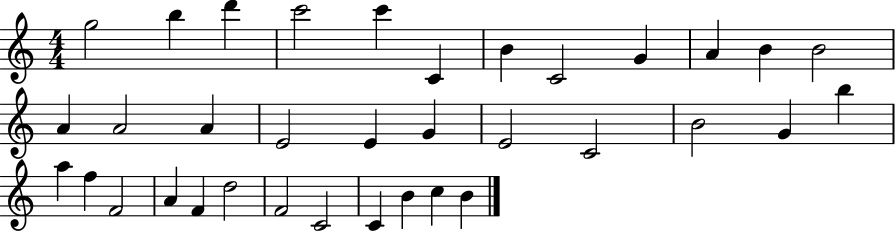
{
  \clef treble
  \numericTimeSignature
  \time 4/4
  \key c \major
  g''2 b''4 d'''4 | c'''2 c'''4 c'4 | b'4 c'2 g'4 | a'4 b'4 b'2 | \break a'4 a'2 a'4 | e'2 e'4 g'4 | e'2 c'2 | b'2 g'4 b''4 | \break a''4 f''4 f'2 | a'4 f'4 d''2 | f'2 c'2 | c'4 b'4 c''4 b'4 | \break \bar "|."
}